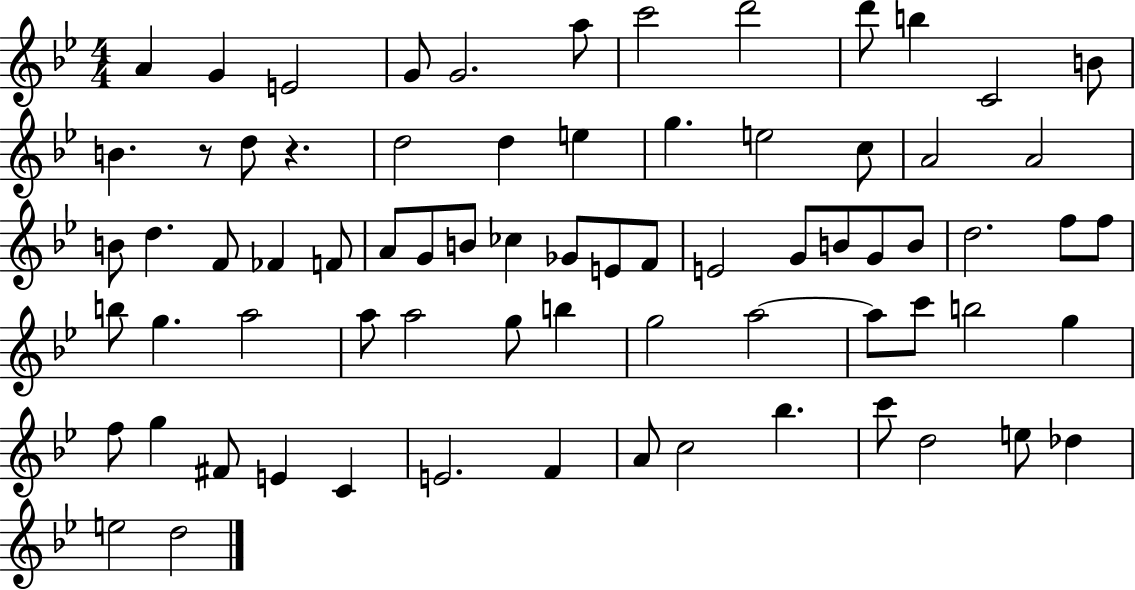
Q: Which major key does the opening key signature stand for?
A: Bb major